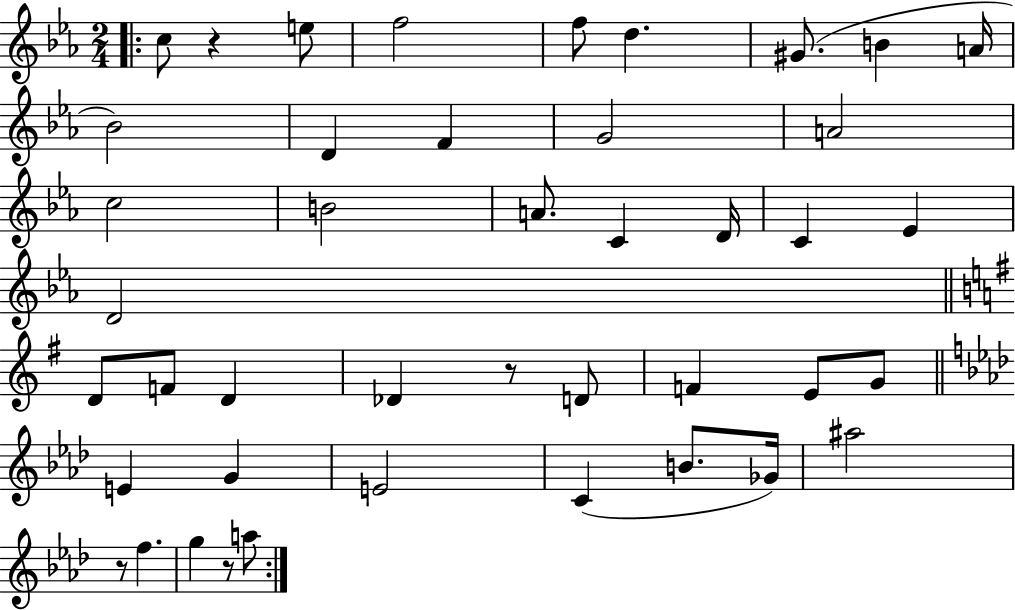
X:1
T:
M:2/4
L:1/8
K:Eb
|: c z2 =e | f4 | f d3 | (^G3/2 =B2 =A/2 |
B4) | D2 F2 | G4 | =A4 |
c4 | =B4 | =A3/2 C2 D/2 | C2 E2 |
D4 ||
K:G
D =F D2 | _D2 z =D | =F2 E G ||
K:Ab
=E2 G2 | =E4 | (C2 =B3/2 _G/2) | ^a4 |
z f3 | g2 z =a :|